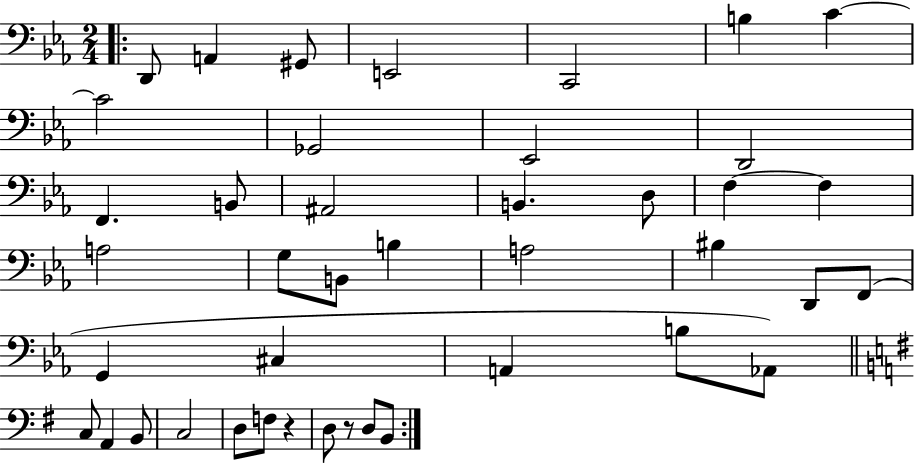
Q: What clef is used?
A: bass